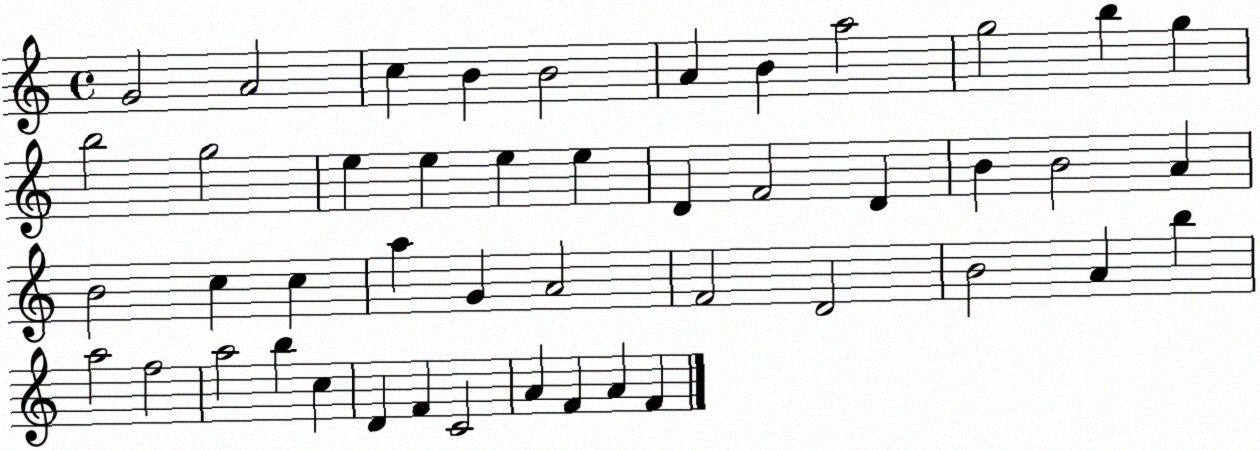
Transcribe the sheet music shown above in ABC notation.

X:1
T:
M:C
L:1/8
K:C
G4 A4 | c2 B2 B4 | A2 B2 a4 | g4 b2 g2 |
b4 g4 | e2 e2 e2 e2 | D2 F4 D2 | B2 B4 A2 |
B4 c2 c2 | a2 G2 A4 | F4 D4 | B4 A2 b2 |
a4 f4 | a4 b2 c2 | D2 F2 C4 | A2 F2 A2 F2 |]